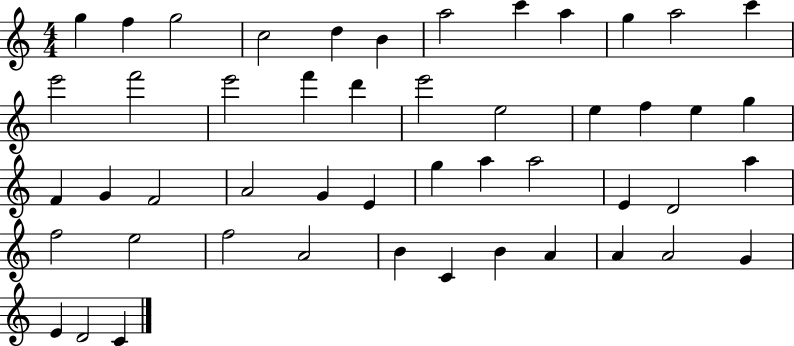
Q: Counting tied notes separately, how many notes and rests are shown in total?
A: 49